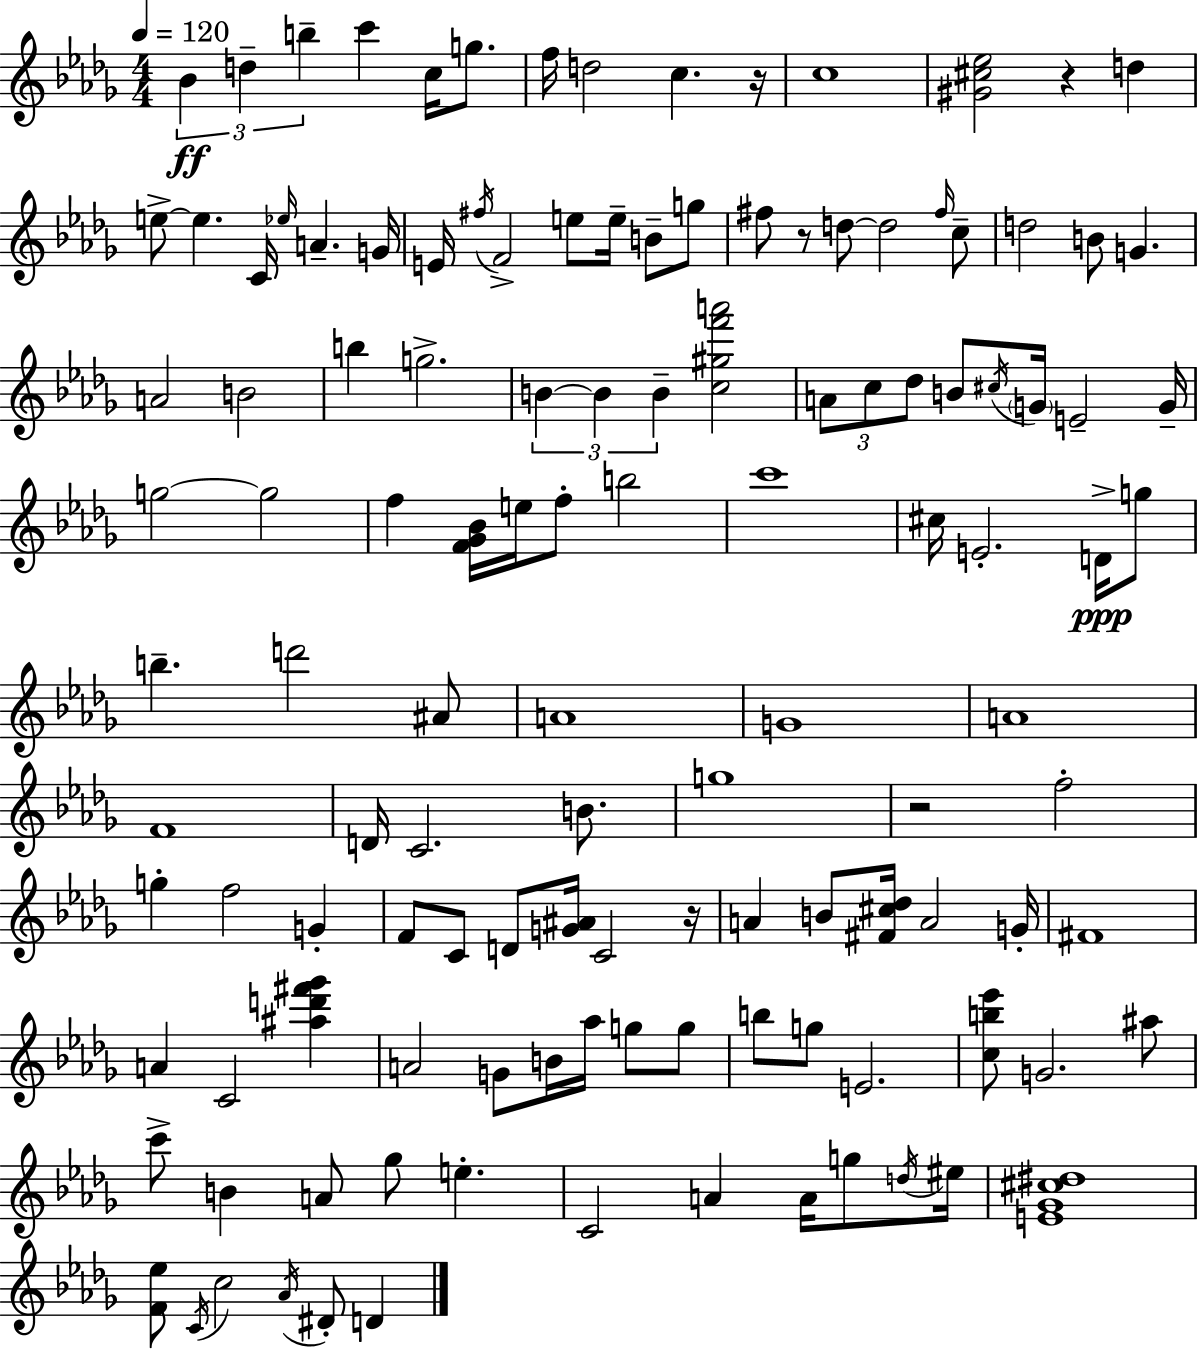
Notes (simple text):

3(Bb4/q D5/q B5/q) C6/q C5/s G5/e. F5/s D5/h C5/q. R/s C5/w [G#4,C#5,Eb5]/h R/q D5/q E5/e E5/q. C4/s {Eb5/s} A4/q. G4/s E4/s {F#5/s} F4/h E5/e E5/s B4/e G5/e F#5/e R/e D5/e D5/h {F#5/s} C5/e D5/h B4/e G4/q. A4/h B4/h B5/q G5/h. 3(B4/q B4/q B4/q) [C5,G#5,F6,A6]/h 3(A4/e C5/e Db5/e) B4/e {C#5/s} G4/s E4/h G4/s G5/h G5/h F5/q [F4,Gb4,Bb4]/s E5/s F5/e B5/h C6/w C#5/s E4/h. D4/s G5/e B5/q. D6/h A#4/e A4/w G4/w A4/w F4/w D4/s C4/h. B4/e. G5/w R/h F5/h G5/q F5/h G4/q F4/e C4/e D4/e [G4,A#4]/s C4/h R/s A4/q B4/e [F#4,C#5,Db5]/s A4/h G4/s F#4/w A4/q C4/h [A#5,D6,F#6,Gb6]/q A4/h G4/e B4/s Ab5/s G5/e G5/e B5/e G5/e E4/h. [C5,B5,Eb6]/e G4/h. A#5/e C6/e B4/q A4/e Gb5/e E5/q. C4/h A4/q A4/s G5/e {D5/s} E#5/s [E4,Gb4,C#5,D#5]/w [F4,Eb5]/e {C4/s} C5/h {Ab4/s} D#4/e D4/q